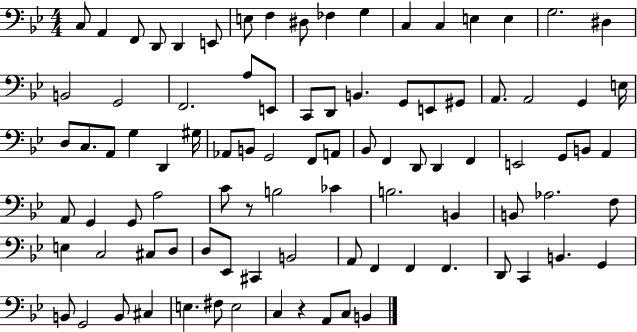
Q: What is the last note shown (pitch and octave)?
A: B2